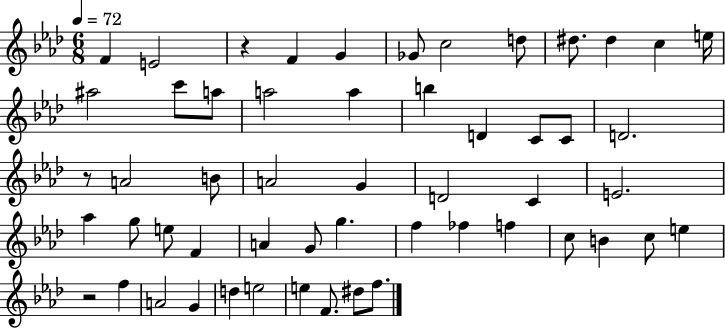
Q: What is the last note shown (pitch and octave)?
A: F5